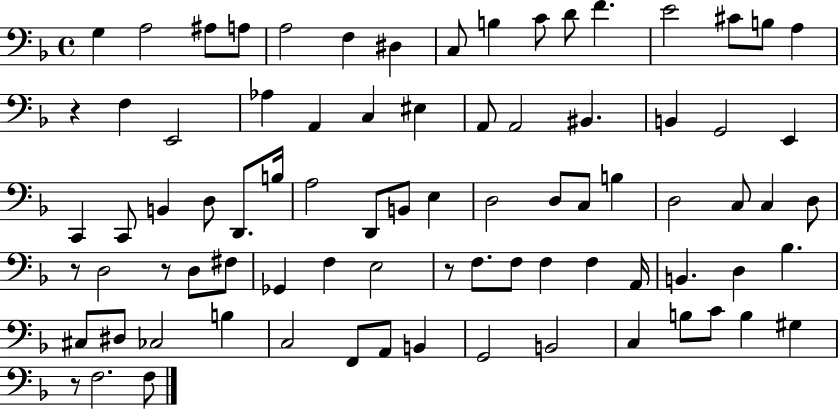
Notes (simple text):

G3/q A3/h A#3/e A3/e A3/h F3/q D#3/q C3/e B3/q C4/e D4/e F4/q. E4/h C#4/e B3/e A3/q R/q F3/q E2/h Ab3/q A2/q C3/q E#3/q A2/e A2/h B#2/q. B2/q G2/h E2/q C2/q C2/e B2/q D3/e D2/e. B3/s A3/h D2/e B2/e E3/q D3/h D3/e C3/e B3/q D3/h C3/e C3/q D3/e R/e D3/h R/e D3/e F#3/e Gb2/q F3/q E3/h R/e F3/e. F3/e F3/q F3/q A2/s B2/q. D3/q Bb3/q. C#3/e D#3/e Cb3/h B3/q C3/h F2/e A2/e B2/q G2/h B2/h C3/q B3/e C4/e B3/q G#3/q R/e F3/h. F3/e